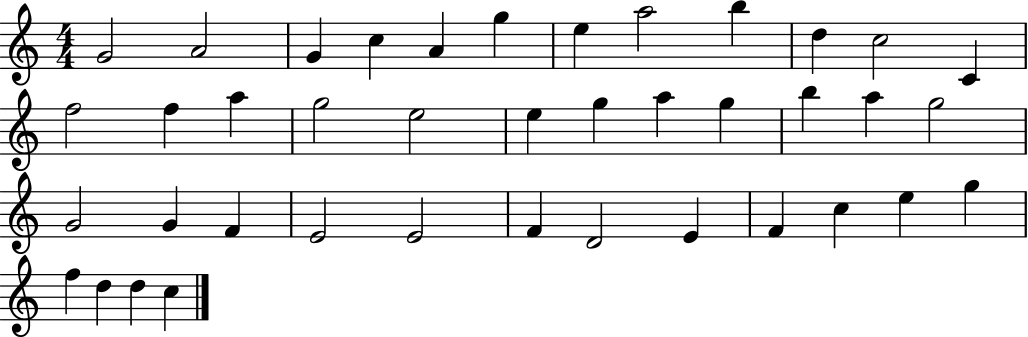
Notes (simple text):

G4/h A4/h G4/q C5/q A4/q G5/q E5/q A5/h B5/q D5/q C5/h C4/q F5/h F5/q A5/q G5/h E5/h E5/q G5/q A5/q G5/q B5/q A5/q G5/h G4/h G4/q F4/q E4/h E4/h F4/q D4/h E4/q F4/q C5/q E5/q G5/q F5/q D5/q D5/q C5/q